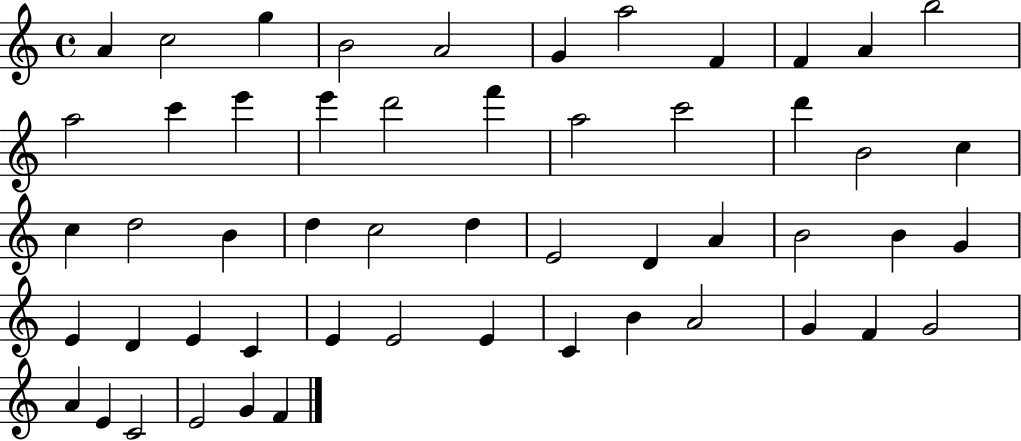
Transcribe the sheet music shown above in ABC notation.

X:1
T:
M:C
L:1/8
K:C
A2 c4 g2 | B4 A4 | G2 a4 F2 | F2 A2 b4 |
a4 c'2 e'2 | e'2 d'4 f'2 | a4 c'4 | d'2 B4 c2 |
c2 d4 B2 | d2 c4 d2 | E4 D2 A2 | B4 B2 G2 |
E2 D2 E2 C2 | E2 E4 E2 | C2 B2 A4 | G2 F2 G4 |
A2 E2 C4 | E4 G2 F2 |]